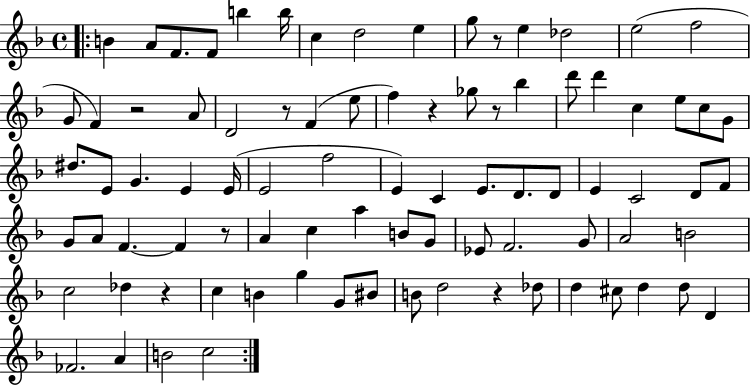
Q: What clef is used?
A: treble